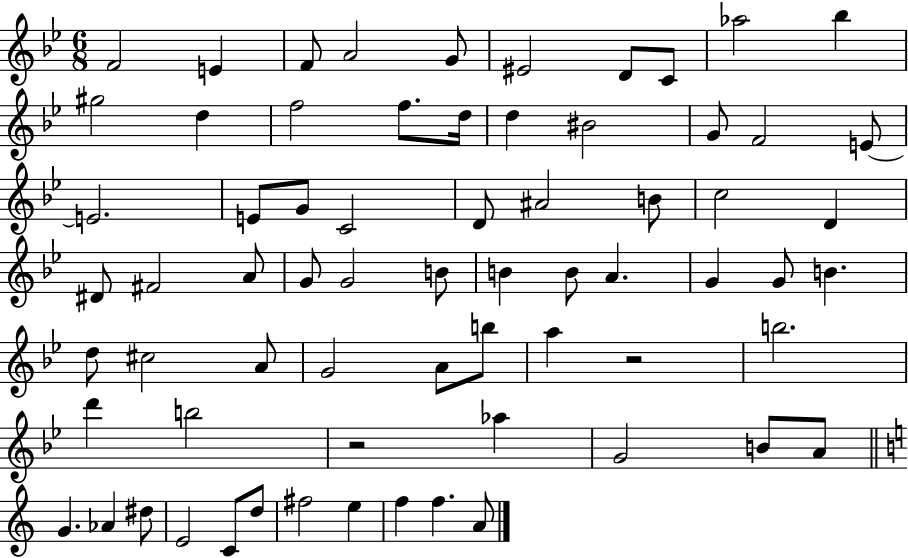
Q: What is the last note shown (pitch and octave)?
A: A4